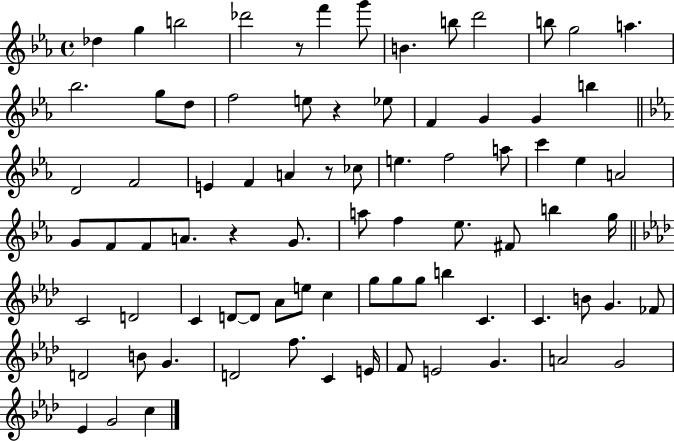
X:1
T:
M:C
L:1/8
K:Eb
_d2 g2 =b4 | _d'4 z f'2 g' | =B3 =b d'4 | =b g4 =a3 |
b6 g d | f4 =e z2 _e | F2 G2 G2 =b2 ||
K:Eb
D4 F4 | =E2 F2 =A2 z _c | =e3 f4 =a | c'2 e2 =A4 |
G F F =A3/2 z2 G3/2 | =a f2 e3/2 ^F =b2 g/2 ||
K:Fm
C4 =D4 | C2 =D- =D A =e c2 | g g g =b2 C3 | C3 =B G3 _F |
=D4 =B G3 | =D4 f3/2 C2 =E/2 | F =E4 G3 | =A4 G4 |
E2 G4 c2 |]